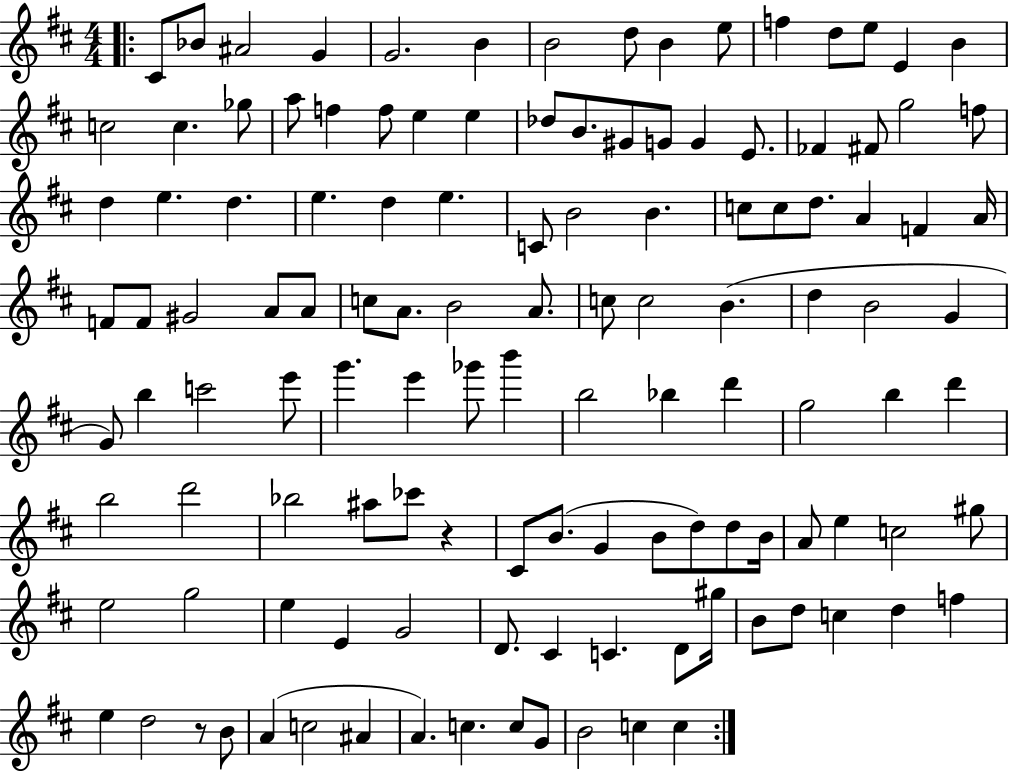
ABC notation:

X:1
T:
M:4/4
L:1/8
K:D
|: C _B ^A4 G2 | G6 B2 | B4 d B2 e | =f2 d e E2 B2 |
=c4 =c3 _g | a =f2 =f e2 e2 | _d B3/2 ^G =G =G2 E3/2 | _F2 ^F g4 =f |
d2 e3 d3 | e3 d2 e3 | =C B4 B3 | =c =c d3/2 A2 =F2 A/2 |
=F =F ^G4 A A | =c A3/2 B4 A3/2 | =c =c4 (B3 | d2 B4 G2 |
G) b2 =c'4 e' | g'3 e'2 _g' b'2 | b4 _b2 d'2 | g4 b2 d'2 |
b4 d'4 | _b4 ^a _c' z2 | C (B3/2 G2 B d) d B/2 | A e2 =c4 ^g |
e4 g4 | e2 E2 G4 | D3/2 C2 =C3 D ^g/2 | B d =c2 d2 =f2 |
e2 d4 z B | (A2 =c4 ^A2 | A3) =c3 =c G | B4 =c2 =c2 :|